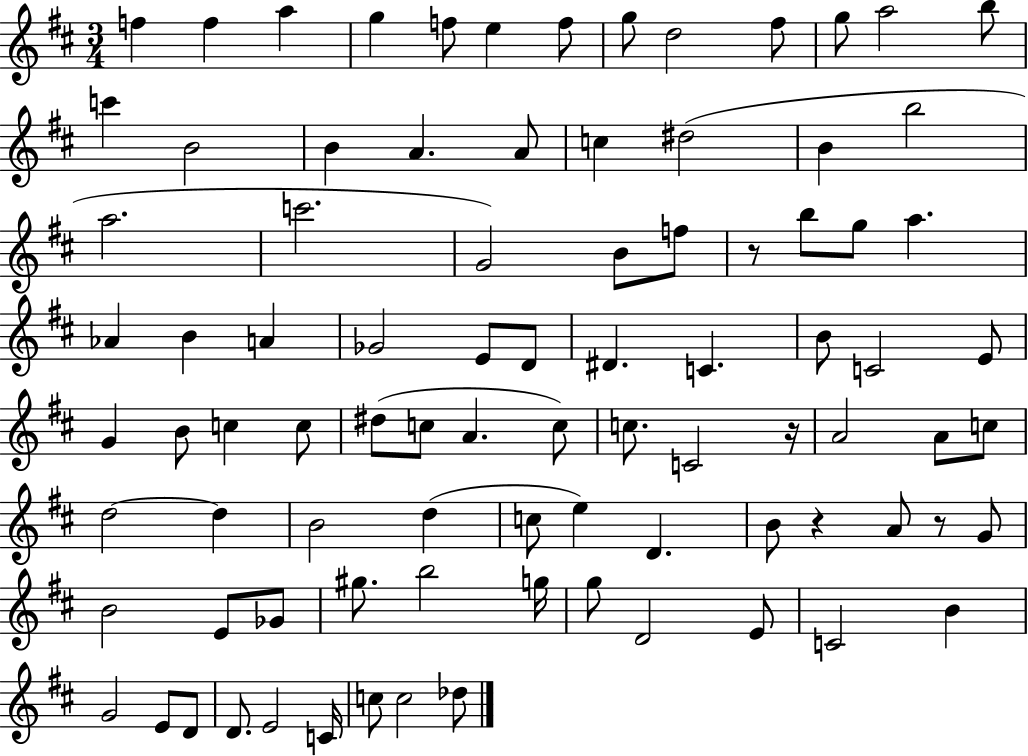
F5/q F5/q A5/q G5/q F5/e E5/q F5/e G5/e D5/h F#5/e G5/e A5/h B5/e C6/q B4/h B4/q A4/q. A4/e C5/q D#5/h B4/q B5/h A5/h. C6/h. G4/h B4/e F5/e R/e B5/e G5/e A5/q. Ab4/q B4/q A4/q Gb4/h E4/e D4/e D#4/q. C4/q. B4/e C4/h E4/e G4/q B4/e C5/q C5/e D#5/e C5/e A4/q. C5/e C5/e. C4/h R/s A4/h A4/e C5/e D5/h D5/q B4/h D5/q C5/e E5/q D4/q. B4/e R/q A4/e R/e G4/e B4/h E4/e Gb4/e G#5/e. B5/h G5/s G5/e D4/h E4/e C4/h B4/q G4/h E4/e D4/e D4/e. E4/h C4/s C5/e C5/h Db5/e